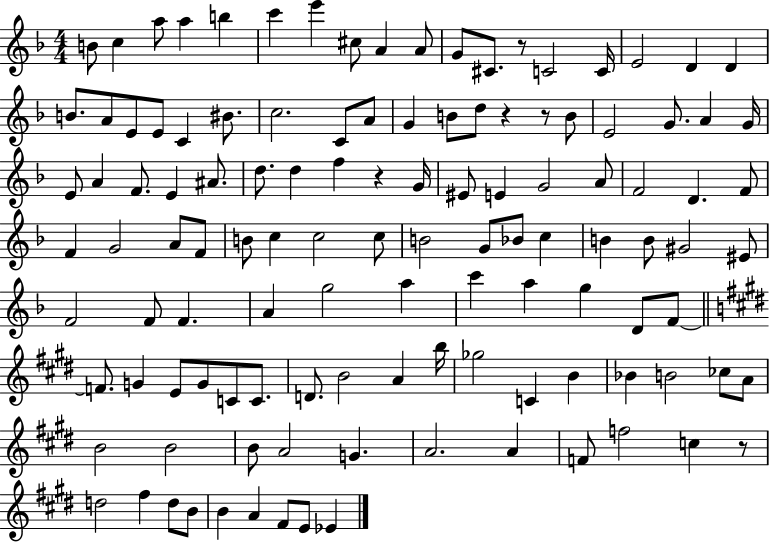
X:1
T:
M:4/4
L:1/8
K:F
=B c2 a a2 =b2 | c'2 e'2 ^c A2 A | G ^C3/2 z =C4 =C/2 | E4 D2 D2 |
=B3/2 A E E C2 ^B3/2 | c6 C A | G2 =B d z2 z =B | E4 G3/2 A2 G/2 |
E A2 F3/2 E2 ^A3/2 | d3/2 d2 f2 z2 G/2 | ^E =E2 G4 A | F4 D3 F |
F2 G4 A F | =B c2 c4 c | =B4 G _B c2 | =B2 =B ^G4 ^E |
F4 F F3 | A2 g4 a2 | c'2 a2 g2 D F- ||
K:E
=F3/2 =G2 E =G =C =C3/2 | =D3/2 B4 A2 b/2 | _g4 =C2 B2 | _B2 =B4 _c A |
B4 B4 | B A4 =G3 | A6 A2 | =F =f4 =c2 z |
=d4 f2 =d B | B2 A2 F E _E2 |]